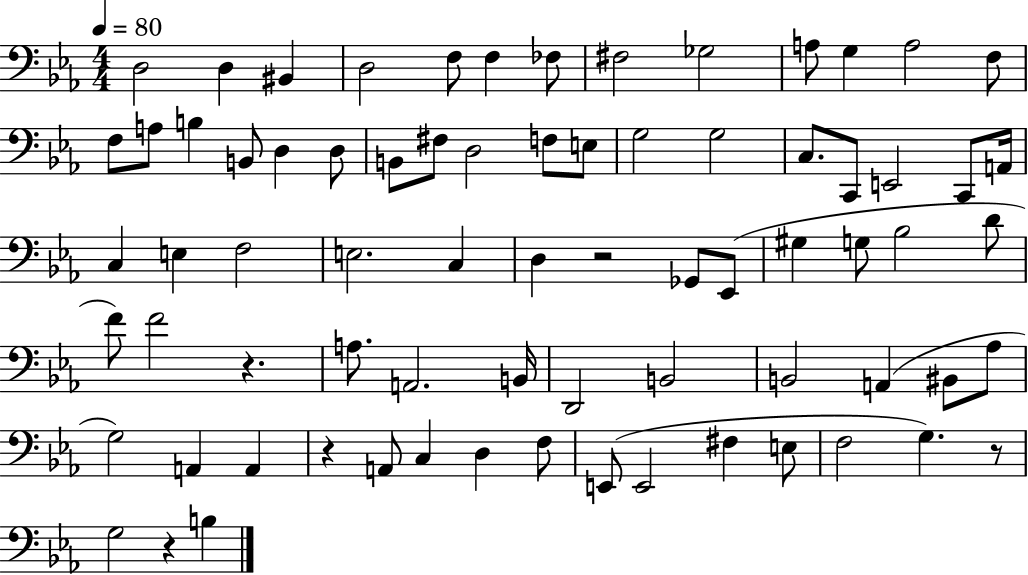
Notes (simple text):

D3/h D3/q B#2/q D3/h F3/e F3/q Fb3/e F#3/h Gb3/h A3/e G3/q A3/h F3/e F3/e A3/e B3/q B2/e D3/q D3/e B2/e F#3/e D3/h F3/e E3/e G3/h G3/h C3/e. C2/e E2/h C2/e A2/s C3/q E3/q F3/h E3/h. C3/q D3/q R/h Gb2/e Eb2/e G#3/q G3/e Bb3/h D4/e F4/e F4/h R/q. A3/e. A2/h. B2/s D2/h B2/h B2/h A2/q B#2/e Ab3/e G3/h A2/q A2/q R/q A2/e C3/q D3/q F3/e E2/e E2/h F#3/q E3/e F3/h G3/q. R/e G3/h R/q B3/q